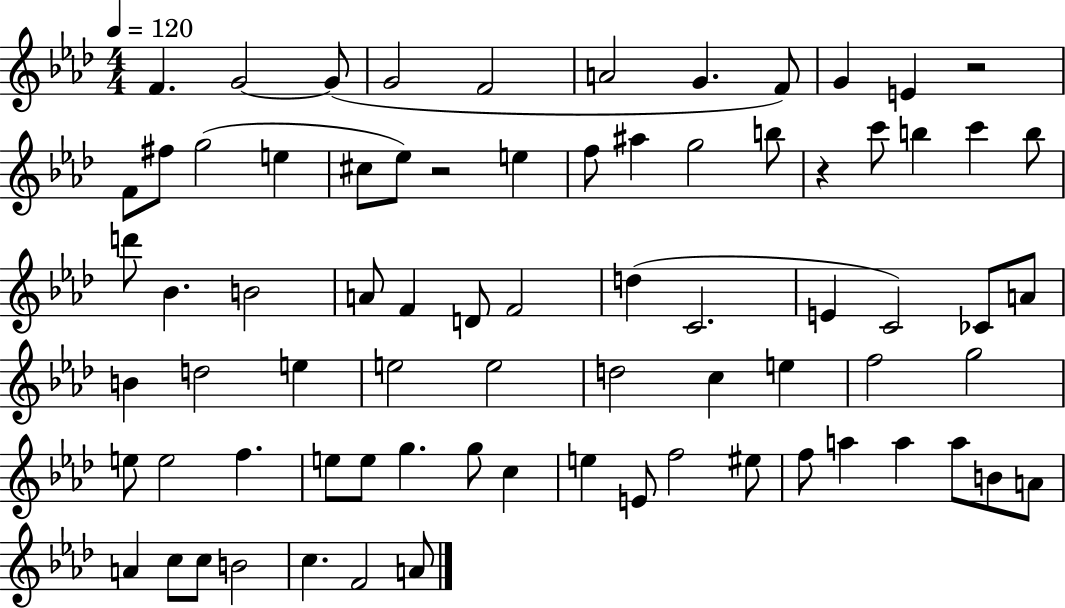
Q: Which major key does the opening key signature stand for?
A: Ab major